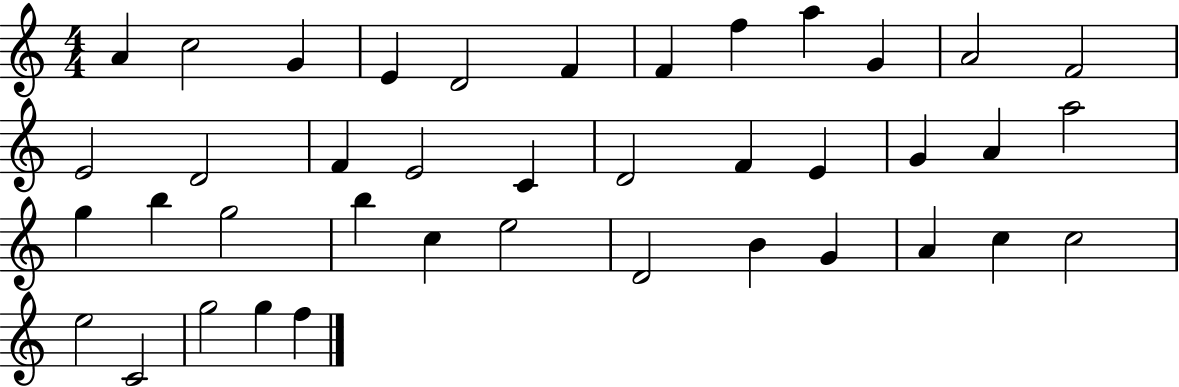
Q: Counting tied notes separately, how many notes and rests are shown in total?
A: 40